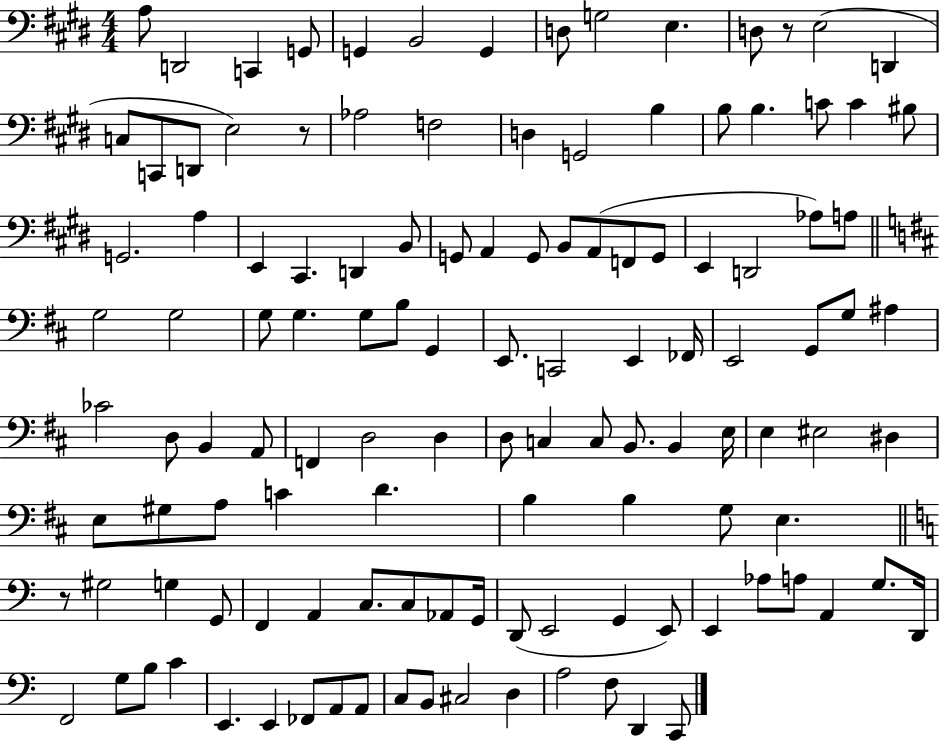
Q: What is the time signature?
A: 4/4